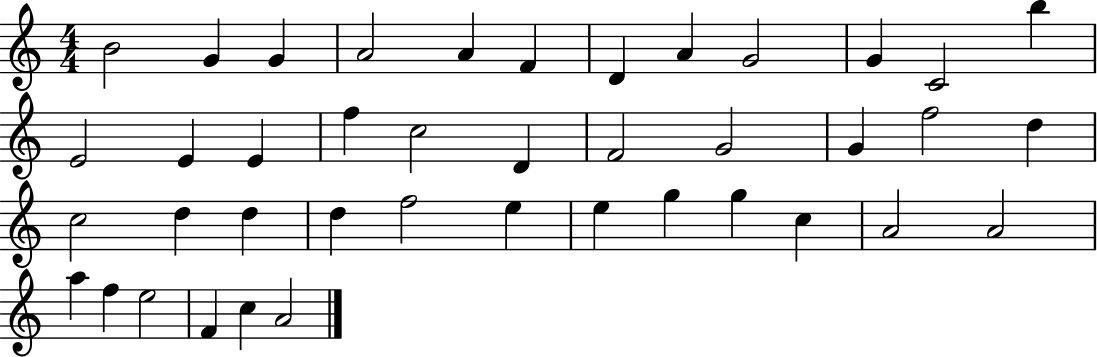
{
  \clef treble
  \numericTimeSignature
  \time 4/4
  \key c \major
  b'2 g'4 g'4 | a'2 a'4 f'4 | d'4 a'4 g'2 | g'4 c'2 b''4 | \break e'2 e'4 e'4 | f''4 c''2 d'4 | f'2 g'2 | g'4 f''2 d''4 | \break c''2 d''4 d''4 | d''4 f''2 e''4 | e''4 g''4 g''4 c''4 | a'2 a'2 | \break a''4 f''4 e''2 | f'4 c''4 a'2 | \bar "|."
}